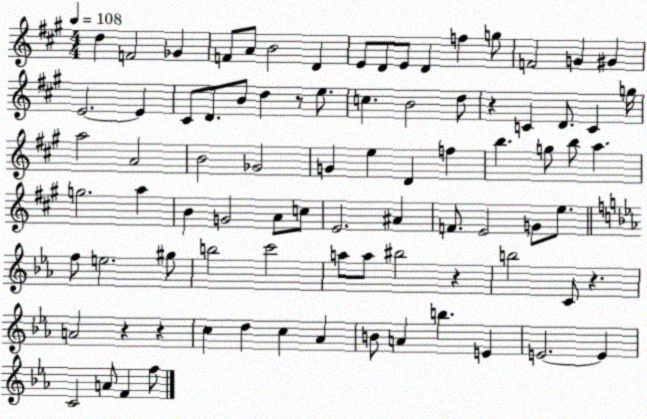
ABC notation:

X:1
T:
M:4/4
L:1/8
Q:1/4=108
K:A
d2 =F4 _G2 | =F A B4 D2 | E D E D2 =f2 =g | =F4 =G2 ^G2 |
E6- E2 | C D3/2 B d2 z e3/2 | =c3 B4 d | z2 =C2 D3/2 =C2 =g/2 |
a4 A4 | B4 _G4 | =G2 e2 D2 =f2 | b3 =g b a3 |
=g6 a2 | B2 =G4 A =c | E6 ^A2 | =F3/2 E4 =G e3/2 ||
K:Eb
f =e6 ^g | =b4 c'4 | =a =a ^b4 z2 | =b4 C z3 |
=A4 z2 z2 | c2 d2 c2 A2 | =B =A2 =b3 =E2 | =E6- =E2 |
C4 =A F2 f |]